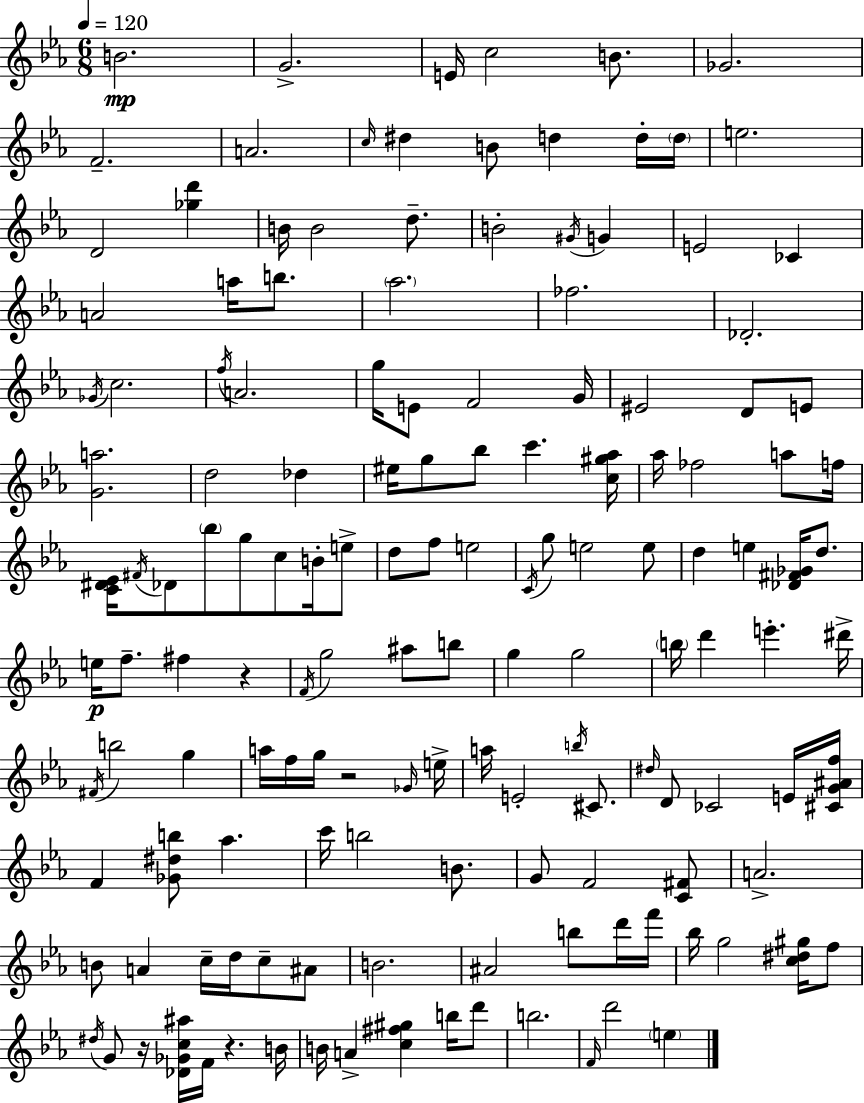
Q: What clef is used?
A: treble